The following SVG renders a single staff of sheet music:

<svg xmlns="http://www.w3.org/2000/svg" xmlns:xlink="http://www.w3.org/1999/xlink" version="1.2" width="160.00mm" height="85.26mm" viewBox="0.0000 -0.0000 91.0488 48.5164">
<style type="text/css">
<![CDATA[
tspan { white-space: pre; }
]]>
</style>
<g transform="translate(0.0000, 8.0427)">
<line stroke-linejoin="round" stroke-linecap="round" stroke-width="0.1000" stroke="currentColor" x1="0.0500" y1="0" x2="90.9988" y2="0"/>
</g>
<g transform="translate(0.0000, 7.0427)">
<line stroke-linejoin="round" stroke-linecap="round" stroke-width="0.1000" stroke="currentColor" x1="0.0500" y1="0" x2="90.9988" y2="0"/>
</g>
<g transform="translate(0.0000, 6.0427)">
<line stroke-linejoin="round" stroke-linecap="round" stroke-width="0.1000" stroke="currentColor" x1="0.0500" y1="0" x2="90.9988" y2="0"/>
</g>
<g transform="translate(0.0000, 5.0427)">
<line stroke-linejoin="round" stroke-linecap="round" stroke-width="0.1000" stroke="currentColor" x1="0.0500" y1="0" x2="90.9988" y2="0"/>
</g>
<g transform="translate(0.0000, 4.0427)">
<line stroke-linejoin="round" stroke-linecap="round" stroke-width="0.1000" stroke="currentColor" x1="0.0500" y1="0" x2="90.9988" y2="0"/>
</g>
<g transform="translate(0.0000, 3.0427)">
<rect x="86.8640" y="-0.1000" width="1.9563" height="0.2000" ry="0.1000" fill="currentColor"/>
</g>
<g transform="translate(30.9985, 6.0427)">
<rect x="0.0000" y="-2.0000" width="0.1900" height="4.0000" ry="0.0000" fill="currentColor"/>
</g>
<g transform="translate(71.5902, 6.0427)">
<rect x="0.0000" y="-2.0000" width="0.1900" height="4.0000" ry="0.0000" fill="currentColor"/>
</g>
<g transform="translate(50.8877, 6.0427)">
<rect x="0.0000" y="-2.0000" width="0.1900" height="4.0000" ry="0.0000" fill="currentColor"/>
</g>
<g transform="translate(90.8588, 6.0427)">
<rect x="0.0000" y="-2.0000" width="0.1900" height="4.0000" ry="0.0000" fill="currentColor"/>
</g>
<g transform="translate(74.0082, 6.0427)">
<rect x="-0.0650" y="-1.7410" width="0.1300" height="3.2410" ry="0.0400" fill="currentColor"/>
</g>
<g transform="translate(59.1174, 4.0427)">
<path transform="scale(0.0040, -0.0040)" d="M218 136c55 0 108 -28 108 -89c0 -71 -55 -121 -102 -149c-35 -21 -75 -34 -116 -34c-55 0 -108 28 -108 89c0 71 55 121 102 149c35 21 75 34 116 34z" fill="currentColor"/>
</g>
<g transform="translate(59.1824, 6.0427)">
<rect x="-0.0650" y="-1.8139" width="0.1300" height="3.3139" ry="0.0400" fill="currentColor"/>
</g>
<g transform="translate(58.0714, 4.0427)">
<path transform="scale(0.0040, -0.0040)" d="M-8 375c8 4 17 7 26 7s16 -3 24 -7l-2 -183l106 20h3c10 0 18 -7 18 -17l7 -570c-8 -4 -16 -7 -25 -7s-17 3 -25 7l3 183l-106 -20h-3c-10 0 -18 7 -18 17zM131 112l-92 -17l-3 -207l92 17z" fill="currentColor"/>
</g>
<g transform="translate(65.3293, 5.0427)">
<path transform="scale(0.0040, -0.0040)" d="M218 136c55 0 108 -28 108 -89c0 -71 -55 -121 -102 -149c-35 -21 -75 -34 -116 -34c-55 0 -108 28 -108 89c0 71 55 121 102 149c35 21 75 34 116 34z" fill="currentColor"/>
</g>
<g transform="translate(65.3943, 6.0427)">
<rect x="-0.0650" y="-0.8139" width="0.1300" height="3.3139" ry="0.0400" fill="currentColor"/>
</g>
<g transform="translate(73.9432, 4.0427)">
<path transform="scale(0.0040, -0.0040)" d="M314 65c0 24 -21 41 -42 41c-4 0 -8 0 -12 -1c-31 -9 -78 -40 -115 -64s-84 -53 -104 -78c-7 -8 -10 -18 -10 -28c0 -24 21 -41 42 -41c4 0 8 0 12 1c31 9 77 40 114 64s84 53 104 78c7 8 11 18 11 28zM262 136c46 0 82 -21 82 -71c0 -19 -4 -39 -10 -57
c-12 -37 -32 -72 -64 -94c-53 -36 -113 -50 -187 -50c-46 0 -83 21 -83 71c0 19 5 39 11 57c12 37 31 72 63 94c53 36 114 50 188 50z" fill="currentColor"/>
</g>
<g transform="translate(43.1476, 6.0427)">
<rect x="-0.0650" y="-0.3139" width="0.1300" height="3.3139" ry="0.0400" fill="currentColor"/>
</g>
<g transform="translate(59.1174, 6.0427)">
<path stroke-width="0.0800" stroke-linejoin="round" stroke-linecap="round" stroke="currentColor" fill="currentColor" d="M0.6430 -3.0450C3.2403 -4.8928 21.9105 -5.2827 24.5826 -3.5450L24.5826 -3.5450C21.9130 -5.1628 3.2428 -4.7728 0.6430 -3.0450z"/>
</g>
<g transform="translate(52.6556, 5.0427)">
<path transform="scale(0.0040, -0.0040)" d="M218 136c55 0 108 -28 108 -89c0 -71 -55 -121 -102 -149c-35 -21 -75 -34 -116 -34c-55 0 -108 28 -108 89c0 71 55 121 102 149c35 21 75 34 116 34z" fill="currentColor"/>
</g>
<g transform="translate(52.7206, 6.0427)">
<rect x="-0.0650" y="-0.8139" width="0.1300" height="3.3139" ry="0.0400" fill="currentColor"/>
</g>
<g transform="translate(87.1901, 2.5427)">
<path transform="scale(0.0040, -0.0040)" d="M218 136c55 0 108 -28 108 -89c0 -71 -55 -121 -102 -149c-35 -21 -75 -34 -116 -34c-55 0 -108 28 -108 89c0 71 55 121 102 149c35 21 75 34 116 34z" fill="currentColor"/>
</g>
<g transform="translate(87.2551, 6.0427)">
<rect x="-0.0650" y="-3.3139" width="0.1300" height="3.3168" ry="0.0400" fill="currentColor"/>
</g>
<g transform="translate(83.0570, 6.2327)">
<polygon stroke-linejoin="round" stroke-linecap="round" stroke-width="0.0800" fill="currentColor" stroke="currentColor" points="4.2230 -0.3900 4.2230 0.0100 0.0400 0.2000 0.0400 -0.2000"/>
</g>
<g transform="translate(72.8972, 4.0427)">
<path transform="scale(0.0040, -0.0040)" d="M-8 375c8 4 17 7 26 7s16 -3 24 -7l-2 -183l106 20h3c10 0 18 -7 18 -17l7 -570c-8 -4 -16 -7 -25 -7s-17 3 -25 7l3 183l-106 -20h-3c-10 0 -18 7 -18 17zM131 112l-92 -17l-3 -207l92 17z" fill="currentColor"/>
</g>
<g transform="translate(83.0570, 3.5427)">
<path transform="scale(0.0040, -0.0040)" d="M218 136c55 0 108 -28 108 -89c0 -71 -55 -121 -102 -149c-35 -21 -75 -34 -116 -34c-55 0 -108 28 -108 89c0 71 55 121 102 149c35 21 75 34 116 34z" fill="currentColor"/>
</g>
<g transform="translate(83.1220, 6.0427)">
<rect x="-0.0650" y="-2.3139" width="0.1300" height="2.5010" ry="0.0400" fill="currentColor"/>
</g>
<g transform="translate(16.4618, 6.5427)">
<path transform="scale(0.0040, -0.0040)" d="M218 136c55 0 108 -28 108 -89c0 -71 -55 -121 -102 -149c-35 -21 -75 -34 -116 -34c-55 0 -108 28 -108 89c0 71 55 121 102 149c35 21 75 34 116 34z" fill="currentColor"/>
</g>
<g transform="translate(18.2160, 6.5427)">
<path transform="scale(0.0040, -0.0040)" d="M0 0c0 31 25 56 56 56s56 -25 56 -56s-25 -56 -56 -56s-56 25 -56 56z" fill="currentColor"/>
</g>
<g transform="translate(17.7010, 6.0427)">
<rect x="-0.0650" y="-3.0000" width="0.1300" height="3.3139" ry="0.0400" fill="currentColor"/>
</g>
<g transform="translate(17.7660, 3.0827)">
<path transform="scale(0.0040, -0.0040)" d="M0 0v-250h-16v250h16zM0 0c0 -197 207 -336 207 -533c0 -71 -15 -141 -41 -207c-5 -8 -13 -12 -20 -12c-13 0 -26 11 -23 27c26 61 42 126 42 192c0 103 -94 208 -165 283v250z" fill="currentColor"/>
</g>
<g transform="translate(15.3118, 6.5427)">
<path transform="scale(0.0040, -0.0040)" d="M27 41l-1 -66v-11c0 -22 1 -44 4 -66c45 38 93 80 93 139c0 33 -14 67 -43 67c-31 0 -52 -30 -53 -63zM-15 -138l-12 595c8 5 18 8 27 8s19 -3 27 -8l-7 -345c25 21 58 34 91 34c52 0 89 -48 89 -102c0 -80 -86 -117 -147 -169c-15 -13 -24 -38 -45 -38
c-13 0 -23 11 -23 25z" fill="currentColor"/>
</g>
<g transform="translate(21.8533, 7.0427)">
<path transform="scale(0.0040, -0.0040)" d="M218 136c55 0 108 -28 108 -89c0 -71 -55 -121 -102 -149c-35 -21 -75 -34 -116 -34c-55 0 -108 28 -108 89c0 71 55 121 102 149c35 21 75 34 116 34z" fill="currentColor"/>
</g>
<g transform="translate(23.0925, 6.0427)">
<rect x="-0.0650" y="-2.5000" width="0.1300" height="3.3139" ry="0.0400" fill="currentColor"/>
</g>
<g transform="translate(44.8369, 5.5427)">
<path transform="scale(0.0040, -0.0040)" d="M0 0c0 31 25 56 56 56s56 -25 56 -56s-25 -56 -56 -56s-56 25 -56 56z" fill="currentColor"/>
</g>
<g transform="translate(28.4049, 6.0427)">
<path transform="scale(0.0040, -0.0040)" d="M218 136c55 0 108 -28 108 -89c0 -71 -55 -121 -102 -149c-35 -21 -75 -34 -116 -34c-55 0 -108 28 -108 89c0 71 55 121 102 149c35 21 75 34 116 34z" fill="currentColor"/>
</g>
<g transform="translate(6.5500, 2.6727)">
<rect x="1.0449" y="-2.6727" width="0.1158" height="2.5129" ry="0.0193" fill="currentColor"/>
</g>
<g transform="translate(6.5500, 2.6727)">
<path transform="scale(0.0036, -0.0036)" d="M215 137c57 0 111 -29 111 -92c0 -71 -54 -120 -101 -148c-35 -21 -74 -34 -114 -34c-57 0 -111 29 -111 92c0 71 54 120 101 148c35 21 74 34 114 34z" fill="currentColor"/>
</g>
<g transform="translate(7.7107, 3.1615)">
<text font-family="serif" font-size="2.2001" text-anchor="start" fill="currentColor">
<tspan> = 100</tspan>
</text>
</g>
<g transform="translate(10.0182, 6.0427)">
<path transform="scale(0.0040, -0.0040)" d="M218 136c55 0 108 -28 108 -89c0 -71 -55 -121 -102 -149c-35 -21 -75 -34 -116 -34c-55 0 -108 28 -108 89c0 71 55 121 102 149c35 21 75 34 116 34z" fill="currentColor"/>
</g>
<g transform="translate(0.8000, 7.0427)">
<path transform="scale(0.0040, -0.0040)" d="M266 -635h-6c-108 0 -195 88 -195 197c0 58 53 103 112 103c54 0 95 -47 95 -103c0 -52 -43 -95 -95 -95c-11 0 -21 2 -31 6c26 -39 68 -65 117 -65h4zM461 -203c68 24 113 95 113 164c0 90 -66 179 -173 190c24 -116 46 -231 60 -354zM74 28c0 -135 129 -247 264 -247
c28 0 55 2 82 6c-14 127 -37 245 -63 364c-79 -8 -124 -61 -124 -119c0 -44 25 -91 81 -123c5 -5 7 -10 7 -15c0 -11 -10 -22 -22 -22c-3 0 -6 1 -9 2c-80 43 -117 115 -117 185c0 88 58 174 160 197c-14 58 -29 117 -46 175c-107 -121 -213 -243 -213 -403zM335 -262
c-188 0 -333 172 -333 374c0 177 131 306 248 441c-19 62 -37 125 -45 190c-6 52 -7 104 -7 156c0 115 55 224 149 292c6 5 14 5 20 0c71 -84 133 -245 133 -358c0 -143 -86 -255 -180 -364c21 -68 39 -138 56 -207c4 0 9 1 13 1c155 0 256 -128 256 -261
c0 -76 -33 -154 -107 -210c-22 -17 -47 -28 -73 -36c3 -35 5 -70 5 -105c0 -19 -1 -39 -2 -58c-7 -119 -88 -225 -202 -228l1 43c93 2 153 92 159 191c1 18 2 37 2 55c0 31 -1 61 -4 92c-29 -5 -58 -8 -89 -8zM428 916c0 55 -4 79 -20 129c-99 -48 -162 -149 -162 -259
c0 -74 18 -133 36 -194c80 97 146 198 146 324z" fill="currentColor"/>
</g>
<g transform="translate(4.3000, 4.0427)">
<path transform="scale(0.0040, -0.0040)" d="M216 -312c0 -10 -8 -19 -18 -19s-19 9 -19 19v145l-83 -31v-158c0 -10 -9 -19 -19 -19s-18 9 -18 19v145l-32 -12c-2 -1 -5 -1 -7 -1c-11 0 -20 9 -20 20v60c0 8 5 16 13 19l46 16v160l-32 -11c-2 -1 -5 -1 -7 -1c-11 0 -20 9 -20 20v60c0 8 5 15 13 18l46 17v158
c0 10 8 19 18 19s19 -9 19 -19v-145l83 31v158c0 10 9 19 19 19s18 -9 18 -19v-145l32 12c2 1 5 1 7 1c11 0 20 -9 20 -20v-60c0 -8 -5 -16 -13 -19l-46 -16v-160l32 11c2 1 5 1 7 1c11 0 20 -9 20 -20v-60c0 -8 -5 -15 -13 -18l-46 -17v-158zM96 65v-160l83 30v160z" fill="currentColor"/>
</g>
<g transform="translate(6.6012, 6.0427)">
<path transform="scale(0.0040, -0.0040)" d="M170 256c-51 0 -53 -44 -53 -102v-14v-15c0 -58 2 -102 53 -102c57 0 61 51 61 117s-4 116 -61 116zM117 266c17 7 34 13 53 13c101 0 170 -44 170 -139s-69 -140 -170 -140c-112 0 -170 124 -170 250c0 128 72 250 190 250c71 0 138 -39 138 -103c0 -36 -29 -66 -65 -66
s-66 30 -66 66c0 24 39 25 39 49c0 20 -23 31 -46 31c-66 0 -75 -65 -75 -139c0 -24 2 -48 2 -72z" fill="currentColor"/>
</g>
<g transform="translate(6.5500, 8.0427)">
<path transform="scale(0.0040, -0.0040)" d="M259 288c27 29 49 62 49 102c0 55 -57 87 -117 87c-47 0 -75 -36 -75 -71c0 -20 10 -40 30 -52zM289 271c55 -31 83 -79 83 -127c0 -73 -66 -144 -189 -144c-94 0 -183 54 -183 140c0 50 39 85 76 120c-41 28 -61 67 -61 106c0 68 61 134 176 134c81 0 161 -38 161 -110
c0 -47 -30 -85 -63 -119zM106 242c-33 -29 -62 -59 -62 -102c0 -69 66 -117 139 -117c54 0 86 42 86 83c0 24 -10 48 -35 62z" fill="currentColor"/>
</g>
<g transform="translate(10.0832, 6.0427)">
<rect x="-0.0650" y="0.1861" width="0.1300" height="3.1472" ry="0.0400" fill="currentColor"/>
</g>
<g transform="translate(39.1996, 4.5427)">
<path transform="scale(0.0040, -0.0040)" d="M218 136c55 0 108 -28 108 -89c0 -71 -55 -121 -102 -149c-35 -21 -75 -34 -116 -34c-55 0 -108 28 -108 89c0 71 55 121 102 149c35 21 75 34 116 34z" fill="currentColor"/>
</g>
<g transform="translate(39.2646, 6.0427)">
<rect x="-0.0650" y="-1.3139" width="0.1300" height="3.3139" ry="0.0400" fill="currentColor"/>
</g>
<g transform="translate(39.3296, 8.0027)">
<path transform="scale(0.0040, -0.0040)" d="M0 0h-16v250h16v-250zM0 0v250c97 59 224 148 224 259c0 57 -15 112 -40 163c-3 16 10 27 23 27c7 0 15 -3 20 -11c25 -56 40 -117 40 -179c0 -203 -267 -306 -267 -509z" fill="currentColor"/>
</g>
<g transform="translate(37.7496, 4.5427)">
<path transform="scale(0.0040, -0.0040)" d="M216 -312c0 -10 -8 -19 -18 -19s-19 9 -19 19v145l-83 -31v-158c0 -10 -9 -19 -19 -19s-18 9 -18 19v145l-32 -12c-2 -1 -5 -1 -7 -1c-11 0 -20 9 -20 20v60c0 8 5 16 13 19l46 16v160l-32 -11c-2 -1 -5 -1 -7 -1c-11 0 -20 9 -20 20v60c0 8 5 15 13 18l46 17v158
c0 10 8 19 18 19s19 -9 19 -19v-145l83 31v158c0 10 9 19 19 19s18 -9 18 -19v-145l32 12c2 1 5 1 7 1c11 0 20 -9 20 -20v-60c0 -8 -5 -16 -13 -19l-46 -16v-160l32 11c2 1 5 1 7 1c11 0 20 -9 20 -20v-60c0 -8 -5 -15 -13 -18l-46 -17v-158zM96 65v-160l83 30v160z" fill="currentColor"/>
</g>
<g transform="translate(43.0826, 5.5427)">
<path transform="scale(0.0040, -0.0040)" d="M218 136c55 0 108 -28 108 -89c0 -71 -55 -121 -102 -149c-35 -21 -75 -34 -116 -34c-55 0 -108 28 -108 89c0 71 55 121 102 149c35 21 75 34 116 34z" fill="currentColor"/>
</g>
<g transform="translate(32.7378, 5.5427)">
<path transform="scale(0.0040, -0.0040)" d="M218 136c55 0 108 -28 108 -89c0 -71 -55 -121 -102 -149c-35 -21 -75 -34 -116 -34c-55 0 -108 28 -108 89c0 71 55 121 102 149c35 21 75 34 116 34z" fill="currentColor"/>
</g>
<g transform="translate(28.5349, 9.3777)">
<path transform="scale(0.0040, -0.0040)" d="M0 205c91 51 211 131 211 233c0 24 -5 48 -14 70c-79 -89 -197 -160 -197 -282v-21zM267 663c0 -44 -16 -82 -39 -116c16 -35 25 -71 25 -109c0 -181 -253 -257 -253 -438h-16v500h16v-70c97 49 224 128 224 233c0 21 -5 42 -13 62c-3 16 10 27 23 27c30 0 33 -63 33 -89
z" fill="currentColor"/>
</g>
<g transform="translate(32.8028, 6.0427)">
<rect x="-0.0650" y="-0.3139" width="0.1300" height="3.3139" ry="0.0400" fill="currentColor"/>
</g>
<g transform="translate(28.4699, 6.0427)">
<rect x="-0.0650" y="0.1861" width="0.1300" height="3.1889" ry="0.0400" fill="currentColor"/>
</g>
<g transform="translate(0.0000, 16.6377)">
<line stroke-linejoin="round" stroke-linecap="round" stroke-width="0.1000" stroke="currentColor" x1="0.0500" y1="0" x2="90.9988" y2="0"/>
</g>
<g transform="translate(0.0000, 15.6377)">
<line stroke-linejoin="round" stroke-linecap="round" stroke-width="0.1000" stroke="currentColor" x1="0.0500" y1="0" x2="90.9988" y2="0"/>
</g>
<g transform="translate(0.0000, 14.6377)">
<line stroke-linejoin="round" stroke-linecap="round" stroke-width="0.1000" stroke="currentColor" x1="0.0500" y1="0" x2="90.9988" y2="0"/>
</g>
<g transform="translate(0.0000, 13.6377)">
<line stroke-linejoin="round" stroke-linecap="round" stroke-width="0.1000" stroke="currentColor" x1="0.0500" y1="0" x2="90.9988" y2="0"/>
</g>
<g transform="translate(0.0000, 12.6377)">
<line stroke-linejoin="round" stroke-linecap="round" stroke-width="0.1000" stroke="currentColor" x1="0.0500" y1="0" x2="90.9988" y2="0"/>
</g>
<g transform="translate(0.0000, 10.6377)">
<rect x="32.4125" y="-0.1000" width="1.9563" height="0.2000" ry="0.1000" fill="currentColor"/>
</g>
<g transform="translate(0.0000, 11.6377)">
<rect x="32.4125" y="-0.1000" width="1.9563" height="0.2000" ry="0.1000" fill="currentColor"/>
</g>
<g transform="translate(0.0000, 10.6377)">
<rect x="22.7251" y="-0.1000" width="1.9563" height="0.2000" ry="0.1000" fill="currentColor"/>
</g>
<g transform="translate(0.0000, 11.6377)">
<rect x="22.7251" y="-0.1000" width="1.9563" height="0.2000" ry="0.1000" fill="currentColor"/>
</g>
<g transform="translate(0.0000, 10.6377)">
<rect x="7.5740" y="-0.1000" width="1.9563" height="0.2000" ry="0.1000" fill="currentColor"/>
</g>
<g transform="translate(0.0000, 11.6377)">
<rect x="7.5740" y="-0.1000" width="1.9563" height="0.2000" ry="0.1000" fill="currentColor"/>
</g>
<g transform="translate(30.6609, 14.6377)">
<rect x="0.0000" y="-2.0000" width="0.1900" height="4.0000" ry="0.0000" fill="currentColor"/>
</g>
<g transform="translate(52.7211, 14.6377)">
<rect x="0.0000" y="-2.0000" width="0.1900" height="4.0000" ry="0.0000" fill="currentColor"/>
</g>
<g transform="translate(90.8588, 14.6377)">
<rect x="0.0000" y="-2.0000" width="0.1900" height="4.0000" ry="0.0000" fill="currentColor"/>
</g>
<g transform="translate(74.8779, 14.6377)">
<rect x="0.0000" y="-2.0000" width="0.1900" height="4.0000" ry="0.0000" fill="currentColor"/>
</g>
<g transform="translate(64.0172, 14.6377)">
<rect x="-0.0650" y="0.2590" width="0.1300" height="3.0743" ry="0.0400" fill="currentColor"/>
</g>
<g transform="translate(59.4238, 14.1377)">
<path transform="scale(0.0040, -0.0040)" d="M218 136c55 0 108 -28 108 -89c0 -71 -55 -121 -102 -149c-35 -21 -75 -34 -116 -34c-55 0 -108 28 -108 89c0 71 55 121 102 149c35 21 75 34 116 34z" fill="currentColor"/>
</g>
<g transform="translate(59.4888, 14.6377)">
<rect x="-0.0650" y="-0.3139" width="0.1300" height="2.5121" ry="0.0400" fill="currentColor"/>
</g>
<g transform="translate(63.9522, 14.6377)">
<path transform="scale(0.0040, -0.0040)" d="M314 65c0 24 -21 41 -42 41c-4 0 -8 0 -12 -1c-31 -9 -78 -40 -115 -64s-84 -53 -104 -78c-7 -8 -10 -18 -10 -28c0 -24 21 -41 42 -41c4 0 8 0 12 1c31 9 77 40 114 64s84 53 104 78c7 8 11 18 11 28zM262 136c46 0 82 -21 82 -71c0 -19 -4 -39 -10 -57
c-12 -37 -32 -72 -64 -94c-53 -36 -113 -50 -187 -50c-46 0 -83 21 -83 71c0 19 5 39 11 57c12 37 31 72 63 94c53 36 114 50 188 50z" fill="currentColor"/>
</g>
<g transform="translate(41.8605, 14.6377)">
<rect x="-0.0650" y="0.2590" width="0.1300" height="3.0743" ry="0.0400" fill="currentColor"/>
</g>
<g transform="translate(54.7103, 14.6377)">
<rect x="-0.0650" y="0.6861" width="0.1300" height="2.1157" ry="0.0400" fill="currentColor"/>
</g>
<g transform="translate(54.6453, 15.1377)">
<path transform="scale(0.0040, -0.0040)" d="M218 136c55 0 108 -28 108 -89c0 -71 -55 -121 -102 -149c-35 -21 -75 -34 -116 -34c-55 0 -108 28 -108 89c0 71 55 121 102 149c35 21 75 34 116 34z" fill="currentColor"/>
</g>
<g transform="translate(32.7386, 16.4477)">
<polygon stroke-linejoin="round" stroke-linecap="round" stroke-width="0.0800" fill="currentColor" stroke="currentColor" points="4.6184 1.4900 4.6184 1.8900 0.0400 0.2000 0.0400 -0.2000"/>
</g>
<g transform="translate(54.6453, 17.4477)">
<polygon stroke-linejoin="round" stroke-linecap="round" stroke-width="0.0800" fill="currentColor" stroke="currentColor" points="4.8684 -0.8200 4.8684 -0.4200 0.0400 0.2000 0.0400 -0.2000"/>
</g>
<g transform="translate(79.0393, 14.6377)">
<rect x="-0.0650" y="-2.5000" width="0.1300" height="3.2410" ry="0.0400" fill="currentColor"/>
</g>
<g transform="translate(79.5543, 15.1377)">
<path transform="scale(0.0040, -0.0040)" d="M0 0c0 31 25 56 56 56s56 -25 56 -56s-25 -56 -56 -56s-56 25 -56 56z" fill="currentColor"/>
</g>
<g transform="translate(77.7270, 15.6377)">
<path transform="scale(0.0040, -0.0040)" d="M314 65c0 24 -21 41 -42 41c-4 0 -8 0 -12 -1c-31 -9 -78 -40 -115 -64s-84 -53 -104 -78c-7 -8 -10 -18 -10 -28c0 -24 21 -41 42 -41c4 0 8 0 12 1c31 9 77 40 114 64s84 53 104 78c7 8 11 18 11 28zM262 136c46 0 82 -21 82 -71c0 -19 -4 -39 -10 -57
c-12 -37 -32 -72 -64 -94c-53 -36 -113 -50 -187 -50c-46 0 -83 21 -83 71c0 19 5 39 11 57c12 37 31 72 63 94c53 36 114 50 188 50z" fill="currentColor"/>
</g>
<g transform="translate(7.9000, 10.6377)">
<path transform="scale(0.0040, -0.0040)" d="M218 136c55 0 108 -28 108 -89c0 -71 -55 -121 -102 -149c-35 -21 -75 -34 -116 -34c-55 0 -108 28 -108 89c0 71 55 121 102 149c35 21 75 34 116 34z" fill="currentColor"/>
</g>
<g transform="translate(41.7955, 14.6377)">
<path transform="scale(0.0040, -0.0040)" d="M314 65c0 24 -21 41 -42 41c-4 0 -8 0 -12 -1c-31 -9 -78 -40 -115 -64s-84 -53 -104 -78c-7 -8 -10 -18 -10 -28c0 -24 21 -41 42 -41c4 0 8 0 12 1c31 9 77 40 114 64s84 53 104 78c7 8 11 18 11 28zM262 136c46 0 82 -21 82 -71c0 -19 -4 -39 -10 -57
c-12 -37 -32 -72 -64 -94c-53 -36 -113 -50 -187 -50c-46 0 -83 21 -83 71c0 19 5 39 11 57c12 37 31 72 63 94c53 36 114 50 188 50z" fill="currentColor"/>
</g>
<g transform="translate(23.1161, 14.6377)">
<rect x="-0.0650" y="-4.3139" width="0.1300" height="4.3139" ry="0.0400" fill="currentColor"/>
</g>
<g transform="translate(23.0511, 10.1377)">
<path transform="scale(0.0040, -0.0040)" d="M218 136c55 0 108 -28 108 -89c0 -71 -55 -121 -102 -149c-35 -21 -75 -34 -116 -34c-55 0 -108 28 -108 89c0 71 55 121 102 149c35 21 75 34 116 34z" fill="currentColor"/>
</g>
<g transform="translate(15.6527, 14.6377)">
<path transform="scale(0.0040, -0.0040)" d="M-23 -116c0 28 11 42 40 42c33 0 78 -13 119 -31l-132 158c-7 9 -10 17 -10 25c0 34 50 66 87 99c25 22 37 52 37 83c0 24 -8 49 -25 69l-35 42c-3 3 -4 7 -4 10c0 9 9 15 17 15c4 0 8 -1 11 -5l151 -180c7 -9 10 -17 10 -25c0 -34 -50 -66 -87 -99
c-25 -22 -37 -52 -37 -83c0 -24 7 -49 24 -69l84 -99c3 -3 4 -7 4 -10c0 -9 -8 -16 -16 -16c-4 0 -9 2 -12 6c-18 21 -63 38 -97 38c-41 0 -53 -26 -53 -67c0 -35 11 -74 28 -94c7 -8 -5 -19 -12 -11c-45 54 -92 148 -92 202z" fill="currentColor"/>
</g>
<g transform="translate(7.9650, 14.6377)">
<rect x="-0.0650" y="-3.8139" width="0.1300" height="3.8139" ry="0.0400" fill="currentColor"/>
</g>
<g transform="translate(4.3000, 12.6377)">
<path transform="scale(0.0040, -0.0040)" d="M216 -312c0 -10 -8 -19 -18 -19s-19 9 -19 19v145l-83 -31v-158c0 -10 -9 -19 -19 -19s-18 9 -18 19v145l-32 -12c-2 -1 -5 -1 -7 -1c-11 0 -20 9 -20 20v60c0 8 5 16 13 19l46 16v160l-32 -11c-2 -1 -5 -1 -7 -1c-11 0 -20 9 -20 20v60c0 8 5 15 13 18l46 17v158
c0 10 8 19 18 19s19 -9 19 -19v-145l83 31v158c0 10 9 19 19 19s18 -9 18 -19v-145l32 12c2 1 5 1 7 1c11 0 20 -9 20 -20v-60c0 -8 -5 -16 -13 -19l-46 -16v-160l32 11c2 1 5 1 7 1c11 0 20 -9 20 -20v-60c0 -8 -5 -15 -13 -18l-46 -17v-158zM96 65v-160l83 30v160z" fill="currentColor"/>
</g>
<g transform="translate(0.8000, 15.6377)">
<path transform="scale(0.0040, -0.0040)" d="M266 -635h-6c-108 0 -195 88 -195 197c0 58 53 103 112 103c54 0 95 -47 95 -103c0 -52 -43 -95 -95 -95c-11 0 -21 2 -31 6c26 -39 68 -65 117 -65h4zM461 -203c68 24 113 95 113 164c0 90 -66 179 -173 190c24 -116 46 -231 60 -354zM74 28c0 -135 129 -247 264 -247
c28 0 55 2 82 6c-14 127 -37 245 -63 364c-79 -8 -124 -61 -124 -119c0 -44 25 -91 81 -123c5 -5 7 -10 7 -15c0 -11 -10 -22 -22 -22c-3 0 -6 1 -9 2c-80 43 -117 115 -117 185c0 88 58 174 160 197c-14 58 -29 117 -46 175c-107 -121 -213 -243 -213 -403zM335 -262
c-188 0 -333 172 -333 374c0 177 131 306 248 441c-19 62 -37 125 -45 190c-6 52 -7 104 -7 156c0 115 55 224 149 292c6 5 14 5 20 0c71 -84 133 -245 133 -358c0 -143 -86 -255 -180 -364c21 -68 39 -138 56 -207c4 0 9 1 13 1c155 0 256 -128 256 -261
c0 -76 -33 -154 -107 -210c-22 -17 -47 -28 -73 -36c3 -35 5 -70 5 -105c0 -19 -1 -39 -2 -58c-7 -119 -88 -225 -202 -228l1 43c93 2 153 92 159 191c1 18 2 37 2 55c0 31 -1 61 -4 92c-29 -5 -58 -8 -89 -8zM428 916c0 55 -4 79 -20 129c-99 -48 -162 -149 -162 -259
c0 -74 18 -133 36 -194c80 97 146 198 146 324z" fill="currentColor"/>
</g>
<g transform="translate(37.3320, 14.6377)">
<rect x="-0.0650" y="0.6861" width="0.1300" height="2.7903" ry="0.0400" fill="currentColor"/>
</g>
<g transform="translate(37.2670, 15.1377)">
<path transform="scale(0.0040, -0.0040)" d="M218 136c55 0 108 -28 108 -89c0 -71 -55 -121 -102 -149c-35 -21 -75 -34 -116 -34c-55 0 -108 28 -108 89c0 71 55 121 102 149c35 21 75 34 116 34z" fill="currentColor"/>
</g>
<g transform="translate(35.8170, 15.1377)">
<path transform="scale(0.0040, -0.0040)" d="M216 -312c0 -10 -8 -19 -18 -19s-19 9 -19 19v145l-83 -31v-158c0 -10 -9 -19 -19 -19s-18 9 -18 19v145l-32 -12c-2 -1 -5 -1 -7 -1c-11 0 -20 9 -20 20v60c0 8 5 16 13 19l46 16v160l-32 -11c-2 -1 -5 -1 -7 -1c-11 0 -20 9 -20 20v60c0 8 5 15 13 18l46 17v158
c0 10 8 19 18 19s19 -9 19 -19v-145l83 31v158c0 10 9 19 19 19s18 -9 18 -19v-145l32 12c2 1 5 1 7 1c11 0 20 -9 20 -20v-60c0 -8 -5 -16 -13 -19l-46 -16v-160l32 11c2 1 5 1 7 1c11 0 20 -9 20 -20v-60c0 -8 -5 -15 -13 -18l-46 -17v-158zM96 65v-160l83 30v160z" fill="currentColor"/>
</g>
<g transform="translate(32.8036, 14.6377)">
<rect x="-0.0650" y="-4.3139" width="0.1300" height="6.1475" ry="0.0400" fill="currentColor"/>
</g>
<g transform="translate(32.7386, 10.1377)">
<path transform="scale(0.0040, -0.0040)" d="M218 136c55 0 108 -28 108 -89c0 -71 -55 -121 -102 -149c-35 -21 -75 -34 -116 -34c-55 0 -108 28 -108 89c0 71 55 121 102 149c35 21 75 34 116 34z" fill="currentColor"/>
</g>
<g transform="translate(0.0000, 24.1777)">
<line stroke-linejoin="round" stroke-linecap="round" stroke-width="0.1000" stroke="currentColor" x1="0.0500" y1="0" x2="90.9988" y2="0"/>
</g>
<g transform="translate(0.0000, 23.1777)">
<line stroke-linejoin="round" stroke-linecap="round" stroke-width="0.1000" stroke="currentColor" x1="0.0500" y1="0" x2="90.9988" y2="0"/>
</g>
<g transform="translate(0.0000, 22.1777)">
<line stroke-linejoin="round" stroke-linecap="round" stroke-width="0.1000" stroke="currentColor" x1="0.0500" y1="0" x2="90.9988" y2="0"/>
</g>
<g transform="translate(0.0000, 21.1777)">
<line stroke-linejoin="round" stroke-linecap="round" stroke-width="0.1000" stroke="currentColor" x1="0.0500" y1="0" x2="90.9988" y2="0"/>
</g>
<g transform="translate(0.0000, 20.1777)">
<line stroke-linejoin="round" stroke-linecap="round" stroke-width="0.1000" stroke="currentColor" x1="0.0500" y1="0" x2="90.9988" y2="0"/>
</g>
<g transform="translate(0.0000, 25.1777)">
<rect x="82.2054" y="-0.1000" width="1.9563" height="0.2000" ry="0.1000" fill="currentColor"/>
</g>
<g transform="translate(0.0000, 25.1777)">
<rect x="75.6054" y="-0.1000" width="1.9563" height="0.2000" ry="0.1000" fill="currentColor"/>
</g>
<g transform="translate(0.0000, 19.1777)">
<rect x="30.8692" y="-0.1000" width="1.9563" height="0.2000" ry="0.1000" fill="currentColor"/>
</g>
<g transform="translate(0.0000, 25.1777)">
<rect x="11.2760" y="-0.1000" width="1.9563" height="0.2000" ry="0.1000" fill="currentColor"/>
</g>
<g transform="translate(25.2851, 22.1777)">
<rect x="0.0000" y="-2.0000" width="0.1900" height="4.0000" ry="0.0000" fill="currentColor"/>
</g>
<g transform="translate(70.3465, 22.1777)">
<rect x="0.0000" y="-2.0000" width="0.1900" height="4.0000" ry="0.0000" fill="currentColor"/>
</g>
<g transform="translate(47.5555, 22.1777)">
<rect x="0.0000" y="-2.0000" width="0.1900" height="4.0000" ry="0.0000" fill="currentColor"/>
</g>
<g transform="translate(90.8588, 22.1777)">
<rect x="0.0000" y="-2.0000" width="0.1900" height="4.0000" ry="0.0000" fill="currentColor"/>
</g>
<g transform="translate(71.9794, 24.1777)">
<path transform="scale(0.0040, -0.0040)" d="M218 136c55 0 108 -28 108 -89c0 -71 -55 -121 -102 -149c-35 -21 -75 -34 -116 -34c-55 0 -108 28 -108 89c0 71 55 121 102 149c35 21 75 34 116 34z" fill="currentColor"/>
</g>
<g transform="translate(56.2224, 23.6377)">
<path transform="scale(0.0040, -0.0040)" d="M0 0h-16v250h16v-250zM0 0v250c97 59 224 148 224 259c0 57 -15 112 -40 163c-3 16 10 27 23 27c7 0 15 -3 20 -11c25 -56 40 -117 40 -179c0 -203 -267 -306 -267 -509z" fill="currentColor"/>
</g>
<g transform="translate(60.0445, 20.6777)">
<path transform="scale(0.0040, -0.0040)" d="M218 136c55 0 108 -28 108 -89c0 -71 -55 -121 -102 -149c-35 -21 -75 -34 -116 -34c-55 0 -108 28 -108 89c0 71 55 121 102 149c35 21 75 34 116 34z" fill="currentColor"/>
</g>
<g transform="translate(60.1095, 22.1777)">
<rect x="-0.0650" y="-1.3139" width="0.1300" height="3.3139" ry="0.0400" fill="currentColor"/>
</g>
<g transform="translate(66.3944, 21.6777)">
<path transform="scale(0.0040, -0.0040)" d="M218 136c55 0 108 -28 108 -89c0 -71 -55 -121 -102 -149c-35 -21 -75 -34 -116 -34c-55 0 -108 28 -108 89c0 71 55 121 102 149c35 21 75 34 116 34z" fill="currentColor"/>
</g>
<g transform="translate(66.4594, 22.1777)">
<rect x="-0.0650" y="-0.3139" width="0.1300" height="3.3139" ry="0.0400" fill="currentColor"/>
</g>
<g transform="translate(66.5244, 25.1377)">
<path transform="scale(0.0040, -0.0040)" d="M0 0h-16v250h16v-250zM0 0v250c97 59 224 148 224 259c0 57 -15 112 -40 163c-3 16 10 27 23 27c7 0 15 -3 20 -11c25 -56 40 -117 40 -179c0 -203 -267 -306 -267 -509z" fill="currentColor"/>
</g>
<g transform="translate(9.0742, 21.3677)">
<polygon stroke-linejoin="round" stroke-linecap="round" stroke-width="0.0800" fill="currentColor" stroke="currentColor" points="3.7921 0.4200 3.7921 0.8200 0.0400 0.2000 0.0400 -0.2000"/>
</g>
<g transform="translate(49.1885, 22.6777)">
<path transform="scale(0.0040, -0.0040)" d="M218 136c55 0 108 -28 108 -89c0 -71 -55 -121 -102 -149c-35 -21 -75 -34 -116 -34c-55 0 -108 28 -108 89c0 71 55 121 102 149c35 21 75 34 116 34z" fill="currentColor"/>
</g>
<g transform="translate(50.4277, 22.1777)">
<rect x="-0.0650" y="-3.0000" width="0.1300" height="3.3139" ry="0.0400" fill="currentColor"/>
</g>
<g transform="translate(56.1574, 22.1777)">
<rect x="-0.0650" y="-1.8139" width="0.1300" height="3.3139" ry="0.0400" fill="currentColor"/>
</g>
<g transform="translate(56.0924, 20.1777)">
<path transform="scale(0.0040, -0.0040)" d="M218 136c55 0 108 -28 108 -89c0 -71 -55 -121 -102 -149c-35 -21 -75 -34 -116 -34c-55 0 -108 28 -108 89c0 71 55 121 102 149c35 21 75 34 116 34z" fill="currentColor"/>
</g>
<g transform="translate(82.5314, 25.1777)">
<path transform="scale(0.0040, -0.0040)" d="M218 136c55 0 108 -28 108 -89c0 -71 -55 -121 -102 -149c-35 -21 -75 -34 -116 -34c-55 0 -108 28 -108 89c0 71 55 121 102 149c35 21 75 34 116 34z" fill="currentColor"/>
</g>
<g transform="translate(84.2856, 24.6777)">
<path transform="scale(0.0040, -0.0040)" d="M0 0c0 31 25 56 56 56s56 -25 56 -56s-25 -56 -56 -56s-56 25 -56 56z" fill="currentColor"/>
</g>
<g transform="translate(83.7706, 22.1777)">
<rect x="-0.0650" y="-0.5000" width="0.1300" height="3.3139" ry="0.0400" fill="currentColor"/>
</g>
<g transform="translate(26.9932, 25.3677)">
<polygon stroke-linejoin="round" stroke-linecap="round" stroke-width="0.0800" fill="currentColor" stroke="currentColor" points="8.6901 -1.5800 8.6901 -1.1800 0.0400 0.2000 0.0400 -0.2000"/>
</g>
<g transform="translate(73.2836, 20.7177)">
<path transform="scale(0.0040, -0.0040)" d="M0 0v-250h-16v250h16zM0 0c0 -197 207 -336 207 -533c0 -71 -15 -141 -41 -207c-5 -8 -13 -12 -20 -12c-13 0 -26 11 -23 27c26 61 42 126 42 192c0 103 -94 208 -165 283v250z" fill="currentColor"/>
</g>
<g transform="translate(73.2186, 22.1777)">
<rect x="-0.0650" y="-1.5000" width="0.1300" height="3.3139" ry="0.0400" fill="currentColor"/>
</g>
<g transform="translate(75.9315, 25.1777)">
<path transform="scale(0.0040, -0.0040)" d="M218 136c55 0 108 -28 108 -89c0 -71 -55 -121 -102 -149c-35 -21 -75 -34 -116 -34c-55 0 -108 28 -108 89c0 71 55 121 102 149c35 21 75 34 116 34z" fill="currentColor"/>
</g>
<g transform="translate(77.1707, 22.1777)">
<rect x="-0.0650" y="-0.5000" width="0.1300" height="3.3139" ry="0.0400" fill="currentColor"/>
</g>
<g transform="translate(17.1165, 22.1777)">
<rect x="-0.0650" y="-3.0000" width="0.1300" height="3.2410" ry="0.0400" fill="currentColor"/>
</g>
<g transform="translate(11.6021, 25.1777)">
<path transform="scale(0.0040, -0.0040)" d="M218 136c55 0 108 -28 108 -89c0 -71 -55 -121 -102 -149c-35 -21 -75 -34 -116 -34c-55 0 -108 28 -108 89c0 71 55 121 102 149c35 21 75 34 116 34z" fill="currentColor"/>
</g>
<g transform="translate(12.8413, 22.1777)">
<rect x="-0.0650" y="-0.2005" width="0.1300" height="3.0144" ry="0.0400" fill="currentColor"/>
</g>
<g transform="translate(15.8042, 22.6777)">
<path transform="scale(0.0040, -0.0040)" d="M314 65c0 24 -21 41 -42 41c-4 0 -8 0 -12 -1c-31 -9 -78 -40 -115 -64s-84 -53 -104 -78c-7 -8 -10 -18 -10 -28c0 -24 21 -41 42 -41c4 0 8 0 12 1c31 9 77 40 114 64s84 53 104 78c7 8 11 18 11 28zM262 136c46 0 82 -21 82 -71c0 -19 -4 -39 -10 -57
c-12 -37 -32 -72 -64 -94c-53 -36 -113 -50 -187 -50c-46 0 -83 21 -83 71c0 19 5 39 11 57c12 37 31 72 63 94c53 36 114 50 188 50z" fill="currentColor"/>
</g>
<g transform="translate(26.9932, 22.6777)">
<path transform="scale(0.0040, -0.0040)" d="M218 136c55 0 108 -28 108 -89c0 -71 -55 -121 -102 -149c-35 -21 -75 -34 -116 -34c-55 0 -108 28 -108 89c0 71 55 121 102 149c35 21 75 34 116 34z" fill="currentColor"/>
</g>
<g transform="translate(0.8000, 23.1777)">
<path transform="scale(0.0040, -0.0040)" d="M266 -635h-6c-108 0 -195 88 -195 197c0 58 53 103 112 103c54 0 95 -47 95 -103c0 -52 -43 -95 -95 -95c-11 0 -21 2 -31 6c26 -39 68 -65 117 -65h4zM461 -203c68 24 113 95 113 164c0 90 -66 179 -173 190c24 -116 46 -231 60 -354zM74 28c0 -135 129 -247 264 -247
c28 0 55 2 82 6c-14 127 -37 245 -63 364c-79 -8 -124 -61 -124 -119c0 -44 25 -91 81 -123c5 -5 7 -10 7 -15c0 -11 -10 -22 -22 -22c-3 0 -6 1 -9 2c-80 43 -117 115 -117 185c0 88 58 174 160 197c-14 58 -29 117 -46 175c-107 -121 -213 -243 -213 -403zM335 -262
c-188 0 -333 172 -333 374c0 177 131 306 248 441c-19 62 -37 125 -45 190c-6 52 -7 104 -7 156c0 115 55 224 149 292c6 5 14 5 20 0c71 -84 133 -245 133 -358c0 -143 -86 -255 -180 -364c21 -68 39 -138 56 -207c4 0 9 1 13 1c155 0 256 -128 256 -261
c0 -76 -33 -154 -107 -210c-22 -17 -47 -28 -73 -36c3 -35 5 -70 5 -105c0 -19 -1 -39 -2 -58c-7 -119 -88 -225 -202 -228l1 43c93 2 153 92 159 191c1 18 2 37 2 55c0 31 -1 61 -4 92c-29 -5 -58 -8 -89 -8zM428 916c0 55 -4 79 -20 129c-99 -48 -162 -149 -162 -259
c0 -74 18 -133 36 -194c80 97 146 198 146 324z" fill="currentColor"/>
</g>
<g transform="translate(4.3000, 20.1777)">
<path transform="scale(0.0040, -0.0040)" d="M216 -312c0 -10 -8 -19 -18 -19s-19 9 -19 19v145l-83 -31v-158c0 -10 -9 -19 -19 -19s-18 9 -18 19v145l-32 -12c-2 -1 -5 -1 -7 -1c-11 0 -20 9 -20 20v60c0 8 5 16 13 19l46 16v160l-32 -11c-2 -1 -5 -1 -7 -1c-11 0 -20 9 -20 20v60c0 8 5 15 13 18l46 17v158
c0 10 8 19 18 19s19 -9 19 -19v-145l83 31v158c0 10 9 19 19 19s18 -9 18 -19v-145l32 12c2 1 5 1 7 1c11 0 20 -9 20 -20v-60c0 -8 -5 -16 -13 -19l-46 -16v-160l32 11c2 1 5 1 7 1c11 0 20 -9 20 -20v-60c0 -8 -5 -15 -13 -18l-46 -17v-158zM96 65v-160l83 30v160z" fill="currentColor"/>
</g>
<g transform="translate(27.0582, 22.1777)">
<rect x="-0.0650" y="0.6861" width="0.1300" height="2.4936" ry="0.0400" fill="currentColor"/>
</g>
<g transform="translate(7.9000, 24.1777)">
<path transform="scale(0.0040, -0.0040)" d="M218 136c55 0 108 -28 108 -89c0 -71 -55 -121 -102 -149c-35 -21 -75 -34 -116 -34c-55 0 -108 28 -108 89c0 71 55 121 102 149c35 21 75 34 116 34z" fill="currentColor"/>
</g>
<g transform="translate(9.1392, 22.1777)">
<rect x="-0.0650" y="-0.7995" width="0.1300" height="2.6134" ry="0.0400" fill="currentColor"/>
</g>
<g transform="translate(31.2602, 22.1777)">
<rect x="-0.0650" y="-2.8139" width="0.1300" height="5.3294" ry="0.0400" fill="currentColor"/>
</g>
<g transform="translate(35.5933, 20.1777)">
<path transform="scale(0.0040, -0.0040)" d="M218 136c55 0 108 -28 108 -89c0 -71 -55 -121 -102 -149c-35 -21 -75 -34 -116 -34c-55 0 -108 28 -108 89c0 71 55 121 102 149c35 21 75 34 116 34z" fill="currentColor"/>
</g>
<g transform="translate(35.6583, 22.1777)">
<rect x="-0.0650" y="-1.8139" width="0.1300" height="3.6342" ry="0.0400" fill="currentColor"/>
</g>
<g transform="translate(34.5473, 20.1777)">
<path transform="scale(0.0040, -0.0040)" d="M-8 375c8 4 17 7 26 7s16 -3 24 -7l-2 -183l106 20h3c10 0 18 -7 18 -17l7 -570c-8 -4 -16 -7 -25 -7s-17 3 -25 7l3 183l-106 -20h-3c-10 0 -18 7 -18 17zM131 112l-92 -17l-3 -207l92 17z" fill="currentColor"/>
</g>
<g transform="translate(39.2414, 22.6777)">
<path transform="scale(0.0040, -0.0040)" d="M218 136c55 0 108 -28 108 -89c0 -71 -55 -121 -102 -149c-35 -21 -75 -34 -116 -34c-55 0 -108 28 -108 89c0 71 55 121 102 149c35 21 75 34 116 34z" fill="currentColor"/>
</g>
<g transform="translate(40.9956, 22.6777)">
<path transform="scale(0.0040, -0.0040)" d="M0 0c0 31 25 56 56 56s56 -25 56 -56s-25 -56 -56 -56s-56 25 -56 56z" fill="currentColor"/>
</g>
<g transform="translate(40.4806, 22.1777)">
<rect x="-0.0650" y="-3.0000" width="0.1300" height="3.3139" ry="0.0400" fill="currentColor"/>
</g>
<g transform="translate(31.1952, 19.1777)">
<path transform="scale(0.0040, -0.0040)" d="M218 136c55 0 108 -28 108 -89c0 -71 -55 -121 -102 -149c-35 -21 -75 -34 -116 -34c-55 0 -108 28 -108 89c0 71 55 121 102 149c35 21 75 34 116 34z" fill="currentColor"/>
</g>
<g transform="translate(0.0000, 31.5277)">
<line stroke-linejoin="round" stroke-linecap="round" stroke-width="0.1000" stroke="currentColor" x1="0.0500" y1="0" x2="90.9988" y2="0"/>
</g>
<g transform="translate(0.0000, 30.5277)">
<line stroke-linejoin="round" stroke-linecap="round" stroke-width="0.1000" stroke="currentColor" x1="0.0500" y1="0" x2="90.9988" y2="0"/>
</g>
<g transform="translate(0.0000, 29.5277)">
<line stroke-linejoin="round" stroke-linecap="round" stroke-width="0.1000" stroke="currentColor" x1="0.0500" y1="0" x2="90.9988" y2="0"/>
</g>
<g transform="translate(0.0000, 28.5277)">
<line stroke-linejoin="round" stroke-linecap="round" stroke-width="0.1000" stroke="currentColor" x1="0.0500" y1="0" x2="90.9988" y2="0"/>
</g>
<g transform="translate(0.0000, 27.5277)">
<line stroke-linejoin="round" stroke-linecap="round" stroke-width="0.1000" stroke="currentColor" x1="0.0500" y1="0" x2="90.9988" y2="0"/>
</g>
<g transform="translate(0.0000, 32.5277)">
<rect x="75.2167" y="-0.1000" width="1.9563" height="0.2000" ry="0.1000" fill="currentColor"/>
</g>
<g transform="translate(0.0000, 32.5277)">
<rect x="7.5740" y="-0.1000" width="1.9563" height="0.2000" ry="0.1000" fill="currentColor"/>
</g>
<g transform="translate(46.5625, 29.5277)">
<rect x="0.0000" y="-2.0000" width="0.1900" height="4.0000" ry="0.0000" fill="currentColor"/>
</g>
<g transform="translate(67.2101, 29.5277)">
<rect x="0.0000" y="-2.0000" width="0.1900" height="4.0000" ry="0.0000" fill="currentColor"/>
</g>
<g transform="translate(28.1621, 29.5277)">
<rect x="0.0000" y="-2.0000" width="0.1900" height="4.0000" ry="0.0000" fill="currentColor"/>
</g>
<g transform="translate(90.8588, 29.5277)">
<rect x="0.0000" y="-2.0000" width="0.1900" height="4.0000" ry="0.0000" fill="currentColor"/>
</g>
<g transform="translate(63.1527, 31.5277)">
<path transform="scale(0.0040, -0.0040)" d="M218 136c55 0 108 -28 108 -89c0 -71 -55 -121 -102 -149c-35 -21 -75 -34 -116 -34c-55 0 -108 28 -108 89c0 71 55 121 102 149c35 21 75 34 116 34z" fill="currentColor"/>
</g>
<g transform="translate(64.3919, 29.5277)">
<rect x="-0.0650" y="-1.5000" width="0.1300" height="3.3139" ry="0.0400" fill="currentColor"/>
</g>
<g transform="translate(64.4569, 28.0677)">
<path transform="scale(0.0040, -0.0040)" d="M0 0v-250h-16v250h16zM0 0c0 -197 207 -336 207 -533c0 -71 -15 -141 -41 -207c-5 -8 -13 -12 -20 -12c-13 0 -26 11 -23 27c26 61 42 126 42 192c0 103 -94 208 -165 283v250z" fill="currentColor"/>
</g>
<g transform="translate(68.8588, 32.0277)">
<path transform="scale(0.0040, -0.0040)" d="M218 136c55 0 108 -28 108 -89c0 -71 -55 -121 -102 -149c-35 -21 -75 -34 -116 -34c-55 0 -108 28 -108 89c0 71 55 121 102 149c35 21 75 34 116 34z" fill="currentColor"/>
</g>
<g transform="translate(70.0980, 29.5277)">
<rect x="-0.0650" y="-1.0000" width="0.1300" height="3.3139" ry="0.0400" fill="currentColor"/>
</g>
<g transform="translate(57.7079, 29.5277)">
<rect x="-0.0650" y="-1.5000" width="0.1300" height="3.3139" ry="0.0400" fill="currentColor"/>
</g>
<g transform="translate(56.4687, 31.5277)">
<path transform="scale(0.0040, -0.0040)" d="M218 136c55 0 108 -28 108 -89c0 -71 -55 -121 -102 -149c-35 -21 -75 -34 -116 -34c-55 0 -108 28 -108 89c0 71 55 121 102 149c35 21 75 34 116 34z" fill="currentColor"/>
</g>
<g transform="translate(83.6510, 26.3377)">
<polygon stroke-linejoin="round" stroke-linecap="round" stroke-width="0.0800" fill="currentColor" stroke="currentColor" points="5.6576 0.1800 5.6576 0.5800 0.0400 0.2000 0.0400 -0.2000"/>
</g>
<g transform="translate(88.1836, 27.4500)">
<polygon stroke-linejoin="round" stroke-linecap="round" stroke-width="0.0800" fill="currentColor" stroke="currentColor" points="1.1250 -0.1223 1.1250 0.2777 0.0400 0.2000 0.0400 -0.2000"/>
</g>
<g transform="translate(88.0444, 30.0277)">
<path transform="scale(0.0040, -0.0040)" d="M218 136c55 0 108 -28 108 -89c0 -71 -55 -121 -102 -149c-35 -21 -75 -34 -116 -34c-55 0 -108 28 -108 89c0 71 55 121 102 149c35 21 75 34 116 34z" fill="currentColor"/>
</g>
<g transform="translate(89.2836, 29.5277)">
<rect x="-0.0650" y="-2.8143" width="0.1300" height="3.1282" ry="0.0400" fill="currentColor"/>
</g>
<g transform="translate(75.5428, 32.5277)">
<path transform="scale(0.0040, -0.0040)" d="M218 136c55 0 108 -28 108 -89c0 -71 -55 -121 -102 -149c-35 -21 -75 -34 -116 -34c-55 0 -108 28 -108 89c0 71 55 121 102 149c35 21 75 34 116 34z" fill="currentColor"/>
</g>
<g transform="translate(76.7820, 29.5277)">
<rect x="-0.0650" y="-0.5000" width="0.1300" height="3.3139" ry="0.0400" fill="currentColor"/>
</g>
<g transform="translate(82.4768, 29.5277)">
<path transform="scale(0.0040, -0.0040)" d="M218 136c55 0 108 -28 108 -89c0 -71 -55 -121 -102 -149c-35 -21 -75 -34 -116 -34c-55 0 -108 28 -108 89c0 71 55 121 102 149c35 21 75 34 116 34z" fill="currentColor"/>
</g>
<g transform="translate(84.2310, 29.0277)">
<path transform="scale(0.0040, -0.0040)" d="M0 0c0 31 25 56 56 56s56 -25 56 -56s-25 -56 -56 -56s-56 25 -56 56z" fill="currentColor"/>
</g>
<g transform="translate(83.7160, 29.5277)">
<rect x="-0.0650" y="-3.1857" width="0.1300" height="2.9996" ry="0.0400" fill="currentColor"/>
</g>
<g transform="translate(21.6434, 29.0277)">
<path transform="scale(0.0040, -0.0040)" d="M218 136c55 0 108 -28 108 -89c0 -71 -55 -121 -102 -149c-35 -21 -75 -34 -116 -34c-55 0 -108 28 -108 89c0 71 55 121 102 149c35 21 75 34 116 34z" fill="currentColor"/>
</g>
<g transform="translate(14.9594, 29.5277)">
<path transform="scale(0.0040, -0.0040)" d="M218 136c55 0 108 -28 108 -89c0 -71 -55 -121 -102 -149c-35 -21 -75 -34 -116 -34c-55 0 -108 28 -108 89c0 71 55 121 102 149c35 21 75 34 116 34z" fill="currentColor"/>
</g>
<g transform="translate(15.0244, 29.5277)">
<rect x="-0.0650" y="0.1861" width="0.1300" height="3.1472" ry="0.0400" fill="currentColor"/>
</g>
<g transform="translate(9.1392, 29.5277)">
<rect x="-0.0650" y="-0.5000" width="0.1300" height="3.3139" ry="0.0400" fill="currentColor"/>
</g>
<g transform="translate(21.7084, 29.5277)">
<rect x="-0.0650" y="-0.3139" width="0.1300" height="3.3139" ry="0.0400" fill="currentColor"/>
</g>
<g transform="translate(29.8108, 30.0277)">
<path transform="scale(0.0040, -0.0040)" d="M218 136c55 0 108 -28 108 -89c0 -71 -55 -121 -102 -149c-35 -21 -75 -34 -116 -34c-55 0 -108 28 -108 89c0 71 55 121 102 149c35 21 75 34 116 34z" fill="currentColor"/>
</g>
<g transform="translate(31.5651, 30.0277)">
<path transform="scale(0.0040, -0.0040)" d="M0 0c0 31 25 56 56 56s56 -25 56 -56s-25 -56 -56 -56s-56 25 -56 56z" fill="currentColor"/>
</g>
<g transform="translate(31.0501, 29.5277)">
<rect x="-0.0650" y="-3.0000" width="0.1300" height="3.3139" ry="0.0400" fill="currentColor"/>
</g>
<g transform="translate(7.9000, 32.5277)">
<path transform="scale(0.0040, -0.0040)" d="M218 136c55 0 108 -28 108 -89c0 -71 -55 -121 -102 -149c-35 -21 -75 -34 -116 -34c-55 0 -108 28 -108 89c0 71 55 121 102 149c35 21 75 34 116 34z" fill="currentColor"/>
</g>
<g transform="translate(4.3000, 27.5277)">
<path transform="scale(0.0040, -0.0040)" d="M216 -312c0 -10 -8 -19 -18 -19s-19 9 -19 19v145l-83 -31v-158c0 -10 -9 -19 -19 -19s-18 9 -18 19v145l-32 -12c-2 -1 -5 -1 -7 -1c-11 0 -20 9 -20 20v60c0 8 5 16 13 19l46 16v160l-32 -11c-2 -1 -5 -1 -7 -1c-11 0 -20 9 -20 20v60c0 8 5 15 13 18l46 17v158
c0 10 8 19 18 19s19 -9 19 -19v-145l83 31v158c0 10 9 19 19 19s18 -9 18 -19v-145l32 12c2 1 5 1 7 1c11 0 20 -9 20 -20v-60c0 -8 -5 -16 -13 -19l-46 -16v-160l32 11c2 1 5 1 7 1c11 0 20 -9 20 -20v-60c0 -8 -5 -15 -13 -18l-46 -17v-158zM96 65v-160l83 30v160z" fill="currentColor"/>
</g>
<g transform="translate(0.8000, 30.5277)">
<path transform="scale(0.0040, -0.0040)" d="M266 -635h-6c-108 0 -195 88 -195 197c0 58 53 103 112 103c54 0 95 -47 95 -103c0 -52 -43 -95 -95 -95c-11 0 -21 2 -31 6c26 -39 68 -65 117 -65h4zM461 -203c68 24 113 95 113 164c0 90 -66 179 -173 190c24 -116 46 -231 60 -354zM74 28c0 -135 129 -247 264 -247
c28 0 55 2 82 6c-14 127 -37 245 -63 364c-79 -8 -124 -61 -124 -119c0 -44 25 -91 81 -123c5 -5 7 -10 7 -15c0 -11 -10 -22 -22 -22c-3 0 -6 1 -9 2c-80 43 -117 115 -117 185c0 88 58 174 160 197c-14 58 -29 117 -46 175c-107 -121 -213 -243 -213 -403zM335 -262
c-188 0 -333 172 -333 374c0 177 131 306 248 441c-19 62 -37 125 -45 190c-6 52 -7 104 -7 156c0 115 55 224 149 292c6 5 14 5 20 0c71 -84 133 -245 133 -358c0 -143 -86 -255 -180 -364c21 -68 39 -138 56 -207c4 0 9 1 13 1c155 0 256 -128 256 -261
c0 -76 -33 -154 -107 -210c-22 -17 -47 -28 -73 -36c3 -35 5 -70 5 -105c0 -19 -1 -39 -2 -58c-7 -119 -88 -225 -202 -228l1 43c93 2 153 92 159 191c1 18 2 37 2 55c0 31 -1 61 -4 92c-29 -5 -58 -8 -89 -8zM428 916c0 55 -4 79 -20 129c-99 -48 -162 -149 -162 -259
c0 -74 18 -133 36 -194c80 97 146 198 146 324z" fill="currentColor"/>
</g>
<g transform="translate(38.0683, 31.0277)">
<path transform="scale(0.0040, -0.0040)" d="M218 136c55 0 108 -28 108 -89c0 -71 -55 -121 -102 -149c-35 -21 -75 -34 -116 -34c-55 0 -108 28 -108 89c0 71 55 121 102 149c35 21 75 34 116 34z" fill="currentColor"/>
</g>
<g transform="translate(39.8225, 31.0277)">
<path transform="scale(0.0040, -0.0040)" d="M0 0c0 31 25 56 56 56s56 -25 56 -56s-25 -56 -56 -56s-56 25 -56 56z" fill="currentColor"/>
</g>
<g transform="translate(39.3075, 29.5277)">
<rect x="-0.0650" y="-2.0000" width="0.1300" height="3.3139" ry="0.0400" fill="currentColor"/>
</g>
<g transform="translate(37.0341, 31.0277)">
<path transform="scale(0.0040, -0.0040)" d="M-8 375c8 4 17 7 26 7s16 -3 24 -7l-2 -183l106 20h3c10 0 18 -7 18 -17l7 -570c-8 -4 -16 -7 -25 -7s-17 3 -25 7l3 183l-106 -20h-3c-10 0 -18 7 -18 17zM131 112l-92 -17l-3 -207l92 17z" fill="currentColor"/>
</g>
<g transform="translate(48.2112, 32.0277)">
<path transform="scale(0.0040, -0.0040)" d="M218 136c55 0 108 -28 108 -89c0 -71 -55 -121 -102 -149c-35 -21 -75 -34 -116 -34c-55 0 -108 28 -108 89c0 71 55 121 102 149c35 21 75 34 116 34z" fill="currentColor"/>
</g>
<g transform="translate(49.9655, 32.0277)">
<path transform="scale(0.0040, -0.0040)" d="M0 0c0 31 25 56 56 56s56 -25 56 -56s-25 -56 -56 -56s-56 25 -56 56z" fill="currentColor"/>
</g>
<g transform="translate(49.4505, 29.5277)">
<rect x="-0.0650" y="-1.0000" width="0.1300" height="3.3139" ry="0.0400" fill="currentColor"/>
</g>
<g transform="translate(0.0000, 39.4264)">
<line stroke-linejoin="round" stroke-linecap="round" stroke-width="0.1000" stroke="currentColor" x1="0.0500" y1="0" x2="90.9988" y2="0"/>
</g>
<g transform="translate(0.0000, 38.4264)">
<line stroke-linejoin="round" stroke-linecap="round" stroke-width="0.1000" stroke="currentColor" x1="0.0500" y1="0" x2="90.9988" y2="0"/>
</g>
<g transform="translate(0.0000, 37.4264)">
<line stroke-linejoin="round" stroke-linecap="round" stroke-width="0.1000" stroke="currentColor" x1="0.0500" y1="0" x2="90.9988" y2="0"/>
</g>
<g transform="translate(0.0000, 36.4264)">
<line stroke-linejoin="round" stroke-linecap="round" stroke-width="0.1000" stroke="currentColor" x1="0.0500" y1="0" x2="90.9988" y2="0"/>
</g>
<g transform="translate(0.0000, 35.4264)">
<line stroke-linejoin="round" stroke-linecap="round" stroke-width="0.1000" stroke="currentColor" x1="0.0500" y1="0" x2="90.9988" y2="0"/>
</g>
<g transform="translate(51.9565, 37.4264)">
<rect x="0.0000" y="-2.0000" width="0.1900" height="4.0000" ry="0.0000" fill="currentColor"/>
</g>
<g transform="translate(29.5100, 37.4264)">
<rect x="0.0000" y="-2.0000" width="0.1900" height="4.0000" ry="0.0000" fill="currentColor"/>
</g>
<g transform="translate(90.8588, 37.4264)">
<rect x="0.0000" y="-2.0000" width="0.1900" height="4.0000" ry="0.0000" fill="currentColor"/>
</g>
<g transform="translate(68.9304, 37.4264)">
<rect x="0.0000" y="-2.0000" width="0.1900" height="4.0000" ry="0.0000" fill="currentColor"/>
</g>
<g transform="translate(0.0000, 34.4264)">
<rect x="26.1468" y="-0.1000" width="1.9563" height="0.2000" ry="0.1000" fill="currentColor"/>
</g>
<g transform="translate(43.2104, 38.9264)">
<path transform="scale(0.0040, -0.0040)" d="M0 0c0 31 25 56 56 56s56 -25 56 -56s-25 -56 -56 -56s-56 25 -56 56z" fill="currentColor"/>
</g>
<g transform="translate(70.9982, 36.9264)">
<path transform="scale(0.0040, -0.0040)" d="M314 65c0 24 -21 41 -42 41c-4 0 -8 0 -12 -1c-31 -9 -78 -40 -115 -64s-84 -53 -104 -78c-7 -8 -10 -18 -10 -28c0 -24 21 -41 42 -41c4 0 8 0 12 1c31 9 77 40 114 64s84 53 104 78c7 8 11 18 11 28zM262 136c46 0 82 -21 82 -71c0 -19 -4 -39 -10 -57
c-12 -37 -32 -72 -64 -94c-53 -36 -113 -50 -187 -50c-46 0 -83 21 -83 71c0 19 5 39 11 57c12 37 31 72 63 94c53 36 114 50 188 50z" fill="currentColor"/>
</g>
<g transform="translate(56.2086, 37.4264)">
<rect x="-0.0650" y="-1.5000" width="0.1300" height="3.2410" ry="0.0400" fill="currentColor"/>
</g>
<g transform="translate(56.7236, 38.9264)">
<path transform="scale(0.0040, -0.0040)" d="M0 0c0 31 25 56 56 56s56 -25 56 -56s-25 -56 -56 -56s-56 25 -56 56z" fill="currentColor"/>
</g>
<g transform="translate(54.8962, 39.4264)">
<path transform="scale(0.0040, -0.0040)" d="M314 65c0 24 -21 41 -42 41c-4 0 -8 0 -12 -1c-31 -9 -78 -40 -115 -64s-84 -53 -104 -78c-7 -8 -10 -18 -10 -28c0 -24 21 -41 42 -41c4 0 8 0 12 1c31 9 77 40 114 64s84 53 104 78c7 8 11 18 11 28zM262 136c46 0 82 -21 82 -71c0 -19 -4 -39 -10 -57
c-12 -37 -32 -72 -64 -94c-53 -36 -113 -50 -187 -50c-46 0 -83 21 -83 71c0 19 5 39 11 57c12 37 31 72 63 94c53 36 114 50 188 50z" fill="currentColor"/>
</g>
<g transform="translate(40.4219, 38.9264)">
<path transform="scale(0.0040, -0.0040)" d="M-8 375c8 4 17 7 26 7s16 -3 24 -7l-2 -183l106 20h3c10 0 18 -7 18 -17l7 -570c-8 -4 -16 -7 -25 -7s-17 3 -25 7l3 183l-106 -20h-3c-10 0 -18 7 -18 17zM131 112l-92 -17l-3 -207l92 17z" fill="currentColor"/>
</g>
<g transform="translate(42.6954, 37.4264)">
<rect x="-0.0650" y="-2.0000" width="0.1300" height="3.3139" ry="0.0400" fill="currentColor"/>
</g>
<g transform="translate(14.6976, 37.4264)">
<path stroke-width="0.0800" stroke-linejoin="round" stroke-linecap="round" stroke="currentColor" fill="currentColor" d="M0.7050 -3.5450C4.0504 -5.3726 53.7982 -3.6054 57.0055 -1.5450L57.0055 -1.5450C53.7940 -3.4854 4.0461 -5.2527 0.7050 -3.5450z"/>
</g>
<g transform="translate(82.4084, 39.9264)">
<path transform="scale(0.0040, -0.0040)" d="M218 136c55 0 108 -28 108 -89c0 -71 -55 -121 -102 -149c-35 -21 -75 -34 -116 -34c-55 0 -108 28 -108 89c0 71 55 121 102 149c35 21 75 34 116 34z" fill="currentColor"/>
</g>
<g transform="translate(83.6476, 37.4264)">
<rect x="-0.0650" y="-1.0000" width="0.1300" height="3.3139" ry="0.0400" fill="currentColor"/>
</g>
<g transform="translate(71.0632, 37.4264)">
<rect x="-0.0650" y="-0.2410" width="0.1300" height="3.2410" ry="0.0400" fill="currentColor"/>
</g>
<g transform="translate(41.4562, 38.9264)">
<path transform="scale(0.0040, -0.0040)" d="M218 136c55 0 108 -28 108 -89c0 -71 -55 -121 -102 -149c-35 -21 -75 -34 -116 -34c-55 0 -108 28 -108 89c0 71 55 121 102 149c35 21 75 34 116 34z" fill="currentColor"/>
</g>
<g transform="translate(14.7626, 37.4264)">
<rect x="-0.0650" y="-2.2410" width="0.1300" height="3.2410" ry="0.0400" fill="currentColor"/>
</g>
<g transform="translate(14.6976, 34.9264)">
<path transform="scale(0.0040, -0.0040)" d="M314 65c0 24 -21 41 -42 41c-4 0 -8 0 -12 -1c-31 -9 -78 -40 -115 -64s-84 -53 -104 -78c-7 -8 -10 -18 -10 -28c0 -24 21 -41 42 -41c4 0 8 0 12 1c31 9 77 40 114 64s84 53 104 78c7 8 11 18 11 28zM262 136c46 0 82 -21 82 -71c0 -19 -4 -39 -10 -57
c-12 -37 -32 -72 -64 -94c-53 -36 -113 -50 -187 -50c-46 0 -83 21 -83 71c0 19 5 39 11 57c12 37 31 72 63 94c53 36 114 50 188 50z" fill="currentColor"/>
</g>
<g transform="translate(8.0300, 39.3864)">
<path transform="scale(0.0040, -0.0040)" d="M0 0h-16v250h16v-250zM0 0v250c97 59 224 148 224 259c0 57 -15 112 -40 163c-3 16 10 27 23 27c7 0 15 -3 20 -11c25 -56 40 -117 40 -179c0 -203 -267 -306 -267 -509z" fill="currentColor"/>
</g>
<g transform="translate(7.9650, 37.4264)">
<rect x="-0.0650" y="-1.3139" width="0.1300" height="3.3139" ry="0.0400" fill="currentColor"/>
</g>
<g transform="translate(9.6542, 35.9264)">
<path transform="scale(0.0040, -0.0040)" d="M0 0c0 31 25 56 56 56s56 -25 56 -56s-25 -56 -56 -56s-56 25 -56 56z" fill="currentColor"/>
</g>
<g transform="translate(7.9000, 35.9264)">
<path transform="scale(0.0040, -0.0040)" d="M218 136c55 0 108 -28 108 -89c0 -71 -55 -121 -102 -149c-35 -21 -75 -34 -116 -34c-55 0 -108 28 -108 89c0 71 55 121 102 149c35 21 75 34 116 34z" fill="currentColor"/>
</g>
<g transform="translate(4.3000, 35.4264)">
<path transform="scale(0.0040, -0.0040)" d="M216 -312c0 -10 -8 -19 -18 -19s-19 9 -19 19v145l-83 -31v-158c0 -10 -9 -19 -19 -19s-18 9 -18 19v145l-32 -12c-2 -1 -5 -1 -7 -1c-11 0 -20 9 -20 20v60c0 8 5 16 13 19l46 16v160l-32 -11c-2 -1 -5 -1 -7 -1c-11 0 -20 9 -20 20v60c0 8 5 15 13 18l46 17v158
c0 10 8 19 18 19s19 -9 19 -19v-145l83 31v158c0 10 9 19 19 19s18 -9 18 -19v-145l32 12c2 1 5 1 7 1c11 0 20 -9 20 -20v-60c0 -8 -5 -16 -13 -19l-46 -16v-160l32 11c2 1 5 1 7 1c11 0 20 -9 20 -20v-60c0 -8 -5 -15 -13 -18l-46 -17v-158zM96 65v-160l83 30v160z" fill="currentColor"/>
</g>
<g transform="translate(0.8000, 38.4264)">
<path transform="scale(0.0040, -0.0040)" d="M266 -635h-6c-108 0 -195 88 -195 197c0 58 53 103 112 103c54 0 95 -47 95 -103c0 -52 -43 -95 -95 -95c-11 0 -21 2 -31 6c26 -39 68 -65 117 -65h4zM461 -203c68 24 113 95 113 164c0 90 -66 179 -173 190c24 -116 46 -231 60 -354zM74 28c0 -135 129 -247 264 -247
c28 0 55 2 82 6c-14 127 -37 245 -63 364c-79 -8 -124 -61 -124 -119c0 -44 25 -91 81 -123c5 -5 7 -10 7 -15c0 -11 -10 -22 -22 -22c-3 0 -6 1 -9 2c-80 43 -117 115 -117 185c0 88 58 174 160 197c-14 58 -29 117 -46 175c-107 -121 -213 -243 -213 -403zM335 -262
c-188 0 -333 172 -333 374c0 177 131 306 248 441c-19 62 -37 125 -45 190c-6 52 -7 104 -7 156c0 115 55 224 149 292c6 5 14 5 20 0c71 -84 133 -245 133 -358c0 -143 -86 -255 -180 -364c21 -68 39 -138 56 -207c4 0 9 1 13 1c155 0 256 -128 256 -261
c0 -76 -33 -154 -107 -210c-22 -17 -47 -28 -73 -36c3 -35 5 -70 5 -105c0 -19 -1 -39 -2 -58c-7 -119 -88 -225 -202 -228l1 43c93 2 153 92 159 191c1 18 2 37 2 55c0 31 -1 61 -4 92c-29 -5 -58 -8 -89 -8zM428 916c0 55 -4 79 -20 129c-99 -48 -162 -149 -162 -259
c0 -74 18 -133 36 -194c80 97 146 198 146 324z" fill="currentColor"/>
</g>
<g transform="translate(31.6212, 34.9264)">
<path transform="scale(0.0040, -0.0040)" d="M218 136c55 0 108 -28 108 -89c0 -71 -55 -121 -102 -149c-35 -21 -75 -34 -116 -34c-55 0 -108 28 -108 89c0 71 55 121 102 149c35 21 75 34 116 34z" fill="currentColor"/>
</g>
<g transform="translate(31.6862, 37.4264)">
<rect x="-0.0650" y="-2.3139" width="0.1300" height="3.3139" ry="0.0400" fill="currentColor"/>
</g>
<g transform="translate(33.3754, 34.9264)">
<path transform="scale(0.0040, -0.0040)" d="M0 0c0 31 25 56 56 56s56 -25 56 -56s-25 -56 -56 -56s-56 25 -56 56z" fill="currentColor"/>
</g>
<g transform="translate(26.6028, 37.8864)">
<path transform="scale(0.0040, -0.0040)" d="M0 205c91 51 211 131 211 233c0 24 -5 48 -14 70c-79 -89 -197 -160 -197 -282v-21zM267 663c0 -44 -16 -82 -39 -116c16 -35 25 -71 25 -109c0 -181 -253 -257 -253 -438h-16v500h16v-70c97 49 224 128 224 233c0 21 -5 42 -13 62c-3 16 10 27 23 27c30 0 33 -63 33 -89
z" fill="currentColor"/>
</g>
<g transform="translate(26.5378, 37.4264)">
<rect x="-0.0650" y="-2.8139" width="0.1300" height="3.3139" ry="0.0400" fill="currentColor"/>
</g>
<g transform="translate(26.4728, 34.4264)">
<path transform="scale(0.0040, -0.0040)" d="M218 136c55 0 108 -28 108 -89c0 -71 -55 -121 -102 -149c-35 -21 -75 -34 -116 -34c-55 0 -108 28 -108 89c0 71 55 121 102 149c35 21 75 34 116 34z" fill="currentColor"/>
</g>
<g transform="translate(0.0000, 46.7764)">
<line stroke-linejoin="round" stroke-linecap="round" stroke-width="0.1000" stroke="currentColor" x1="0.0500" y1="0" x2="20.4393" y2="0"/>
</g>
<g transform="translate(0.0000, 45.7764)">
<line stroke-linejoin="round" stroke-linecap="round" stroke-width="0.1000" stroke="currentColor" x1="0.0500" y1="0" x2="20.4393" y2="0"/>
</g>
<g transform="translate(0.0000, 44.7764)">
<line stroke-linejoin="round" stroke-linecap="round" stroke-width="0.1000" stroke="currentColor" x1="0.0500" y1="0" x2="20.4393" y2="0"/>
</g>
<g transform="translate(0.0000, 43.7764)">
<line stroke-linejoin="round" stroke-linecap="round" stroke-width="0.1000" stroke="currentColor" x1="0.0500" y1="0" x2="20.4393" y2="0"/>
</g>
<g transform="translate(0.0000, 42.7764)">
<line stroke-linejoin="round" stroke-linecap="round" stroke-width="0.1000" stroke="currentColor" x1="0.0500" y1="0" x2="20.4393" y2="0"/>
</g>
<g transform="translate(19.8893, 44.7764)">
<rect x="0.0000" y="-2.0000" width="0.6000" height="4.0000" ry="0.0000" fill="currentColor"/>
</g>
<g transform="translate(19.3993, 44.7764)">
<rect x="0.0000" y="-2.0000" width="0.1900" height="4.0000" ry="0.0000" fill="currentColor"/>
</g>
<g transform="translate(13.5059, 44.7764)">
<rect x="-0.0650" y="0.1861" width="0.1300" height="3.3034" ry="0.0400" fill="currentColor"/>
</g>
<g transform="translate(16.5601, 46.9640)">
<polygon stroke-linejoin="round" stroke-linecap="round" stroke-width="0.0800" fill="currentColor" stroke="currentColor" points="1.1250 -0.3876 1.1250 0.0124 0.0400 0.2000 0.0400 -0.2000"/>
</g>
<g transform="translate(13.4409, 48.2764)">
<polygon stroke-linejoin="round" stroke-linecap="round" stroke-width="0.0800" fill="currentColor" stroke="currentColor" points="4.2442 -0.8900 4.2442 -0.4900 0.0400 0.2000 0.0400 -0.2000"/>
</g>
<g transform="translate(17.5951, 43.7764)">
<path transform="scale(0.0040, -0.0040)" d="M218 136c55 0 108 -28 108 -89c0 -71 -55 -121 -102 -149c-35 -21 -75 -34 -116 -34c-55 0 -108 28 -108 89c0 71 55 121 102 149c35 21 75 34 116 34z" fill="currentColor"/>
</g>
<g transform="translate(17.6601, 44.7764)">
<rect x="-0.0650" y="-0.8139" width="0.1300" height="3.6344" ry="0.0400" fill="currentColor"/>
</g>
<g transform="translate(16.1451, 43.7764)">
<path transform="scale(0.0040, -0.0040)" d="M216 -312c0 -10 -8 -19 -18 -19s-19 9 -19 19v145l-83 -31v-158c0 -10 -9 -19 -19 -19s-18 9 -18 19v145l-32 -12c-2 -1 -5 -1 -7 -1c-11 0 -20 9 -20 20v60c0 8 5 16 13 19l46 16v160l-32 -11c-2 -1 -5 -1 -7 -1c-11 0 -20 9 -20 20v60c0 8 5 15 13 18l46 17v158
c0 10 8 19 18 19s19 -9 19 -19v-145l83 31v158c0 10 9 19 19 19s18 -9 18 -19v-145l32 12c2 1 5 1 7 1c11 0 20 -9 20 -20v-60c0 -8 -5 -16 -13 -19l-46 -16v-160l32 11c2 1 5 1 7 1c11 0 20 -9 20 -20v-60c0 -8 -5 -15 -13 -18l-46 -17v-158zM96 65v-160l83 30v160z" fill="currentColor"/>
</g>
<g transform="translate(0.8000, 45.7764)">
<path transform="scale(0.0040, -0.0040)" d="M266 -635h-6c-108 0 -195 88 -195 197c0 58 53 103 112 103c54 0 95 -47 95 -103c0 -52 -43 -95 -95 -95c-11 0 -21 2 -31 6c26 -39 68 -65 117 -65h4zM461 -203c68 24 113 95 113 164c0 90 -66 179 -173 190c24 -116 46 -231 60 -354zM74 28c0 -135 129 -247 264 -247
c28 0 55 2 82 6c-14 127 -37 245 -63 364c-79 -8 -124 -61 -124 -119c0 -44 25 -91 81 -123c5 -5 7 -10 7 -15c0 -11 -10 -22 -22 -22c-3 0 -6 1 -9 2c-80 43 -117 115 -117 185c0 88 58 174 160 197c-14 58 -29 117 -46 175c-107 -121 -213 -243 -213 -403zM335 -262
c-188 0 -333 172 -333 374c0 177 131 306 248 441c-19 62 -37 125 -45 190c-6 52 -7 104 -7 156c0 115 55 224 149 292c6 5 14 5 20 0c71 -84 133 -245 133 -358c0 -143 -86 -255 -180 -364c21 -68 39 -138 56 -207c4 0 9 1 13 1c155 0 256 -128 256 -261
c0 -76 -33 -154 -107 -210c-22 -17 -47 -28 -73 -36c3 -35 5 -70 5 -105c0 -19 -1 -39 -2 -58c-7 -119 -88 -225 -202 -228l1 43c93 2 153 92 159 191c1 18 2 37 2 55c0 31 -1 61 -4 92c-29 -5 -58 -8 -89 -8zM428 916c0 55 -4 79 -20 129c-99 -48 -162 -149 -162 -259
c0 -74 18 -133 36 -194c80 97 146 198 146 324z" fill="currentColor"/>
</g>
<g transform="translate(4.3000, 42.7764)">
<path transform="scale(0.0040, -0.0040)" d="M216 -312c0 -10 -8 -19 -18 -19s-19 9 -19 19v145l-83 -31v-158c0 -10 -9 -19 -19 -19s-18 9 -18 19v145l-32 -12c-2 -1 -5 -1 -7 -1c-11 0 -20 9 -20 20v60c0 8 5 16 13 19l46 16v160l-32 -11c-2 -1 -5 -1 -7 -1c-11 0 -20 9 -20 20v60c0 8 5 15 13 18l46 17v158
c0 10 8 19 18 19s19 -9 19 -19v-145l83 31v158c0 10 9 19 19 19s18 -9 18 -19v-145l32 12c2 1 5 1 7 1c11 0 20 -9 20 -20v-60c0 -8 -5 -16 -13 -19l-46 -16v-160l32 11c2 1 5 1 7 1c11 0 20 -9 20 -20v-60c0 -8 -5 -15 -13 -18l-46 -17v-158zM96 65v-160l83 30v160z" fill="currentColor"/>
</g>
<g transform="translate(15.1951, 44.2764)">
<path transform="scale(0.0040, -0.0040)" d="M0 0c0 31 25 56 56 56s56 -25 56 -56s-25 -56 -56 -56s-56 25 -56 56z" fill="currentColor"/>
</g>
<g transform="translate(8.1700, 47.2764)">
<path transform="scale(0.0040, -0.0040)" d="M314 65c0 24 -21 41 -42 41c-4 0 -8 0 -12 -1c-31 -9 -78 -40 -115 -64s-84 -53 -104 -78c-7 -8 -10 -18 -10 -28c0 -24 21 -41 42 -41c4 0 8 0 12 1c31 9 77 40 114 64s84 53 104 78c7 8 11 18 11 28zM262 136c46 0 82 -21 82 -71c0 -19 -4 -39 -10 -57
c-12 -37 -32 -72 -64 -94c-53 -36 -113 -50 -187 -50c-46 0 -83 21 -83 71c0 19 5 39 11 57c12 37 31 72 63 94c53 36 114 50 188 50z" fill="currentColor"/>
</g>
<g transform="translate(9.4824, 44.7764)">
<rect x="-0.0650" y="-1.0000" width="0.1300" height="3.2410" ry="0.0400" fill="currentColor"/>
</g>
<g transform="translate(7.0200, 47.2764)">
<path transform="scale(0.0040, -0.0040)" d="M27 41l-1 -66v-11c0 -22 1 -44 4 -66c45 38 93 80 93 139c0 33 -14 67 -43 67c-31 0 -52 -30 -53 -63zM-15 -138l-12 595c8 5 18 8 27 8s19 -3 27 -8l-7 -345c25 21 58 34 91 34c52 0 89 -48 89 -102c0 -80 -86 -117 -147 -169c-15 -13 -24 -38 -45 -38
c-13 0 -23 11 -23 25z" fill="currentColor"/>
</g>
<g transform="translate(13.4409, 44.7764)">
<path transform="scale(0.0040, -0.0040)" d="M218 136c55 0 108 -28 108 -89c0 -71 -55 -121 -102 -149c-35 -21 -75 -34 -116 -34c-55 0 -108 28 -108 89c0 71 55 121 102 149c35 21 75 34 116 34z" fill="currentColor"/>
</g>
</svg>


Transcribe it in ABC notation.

X:1
T:
M:6/8
L:1/8
Q:1/4=100
K:G
B2 _A3/2 G2 B/2 | c2 ^e c3 | d2 (=f2 d2 | =f4 g) b |
c'2 z2 d'2 | d' ^A B4 | A c B4 | G6 |
E C A4 | A a =f A3 | A2 f e2 c | E C2 C3 |
C2 B2 c2 | A3 =F3 | D3 E2 E | D2 C2 B3/2 A/2 |
e3/2 (g4 a/2 | g3 =F3 | E6 | c4) D2 |
_D4 B3/2 ^d/2 |]